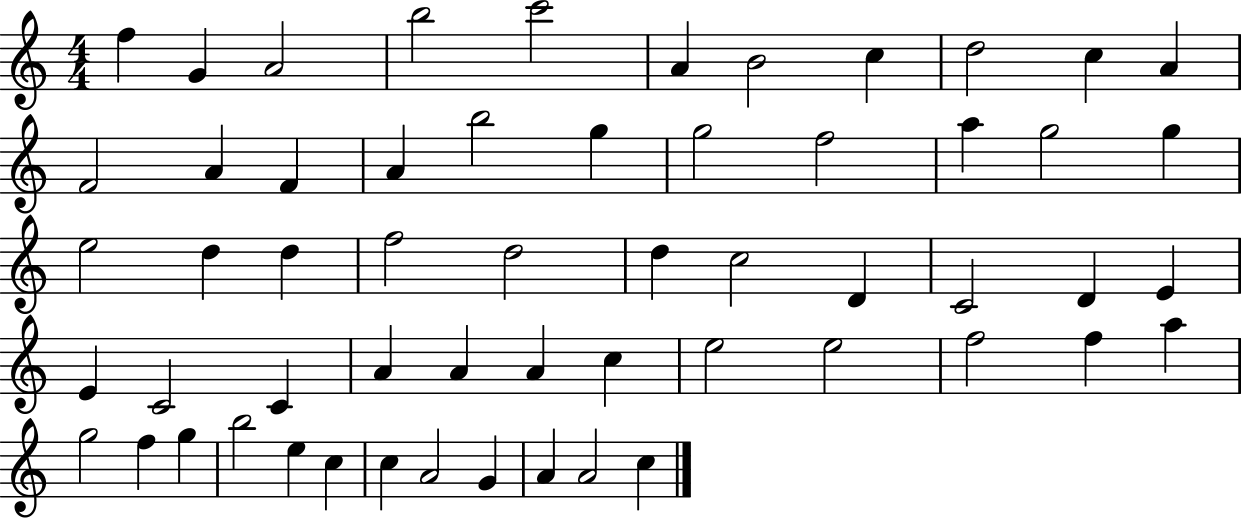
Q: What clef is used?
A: treble